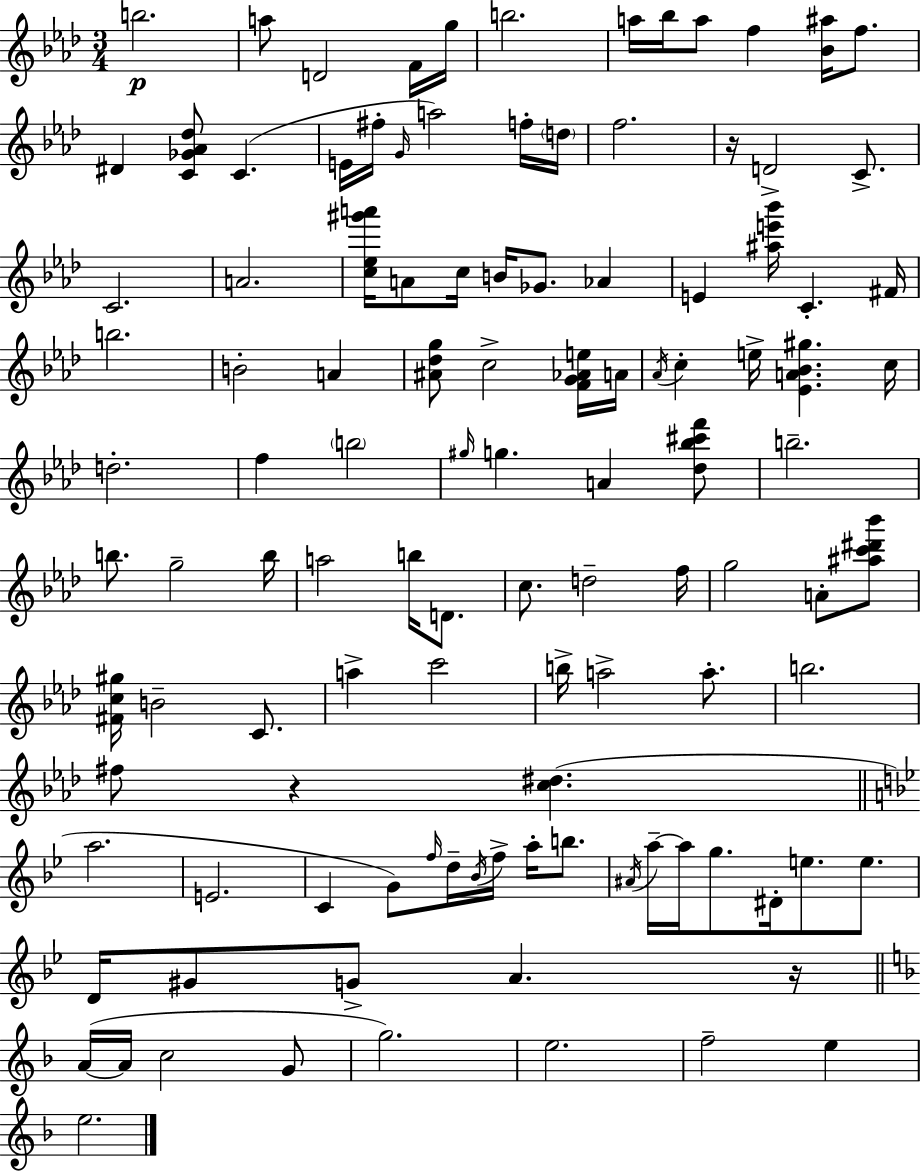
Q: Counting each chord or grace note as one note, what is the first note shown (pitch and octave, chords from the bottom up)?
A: B5